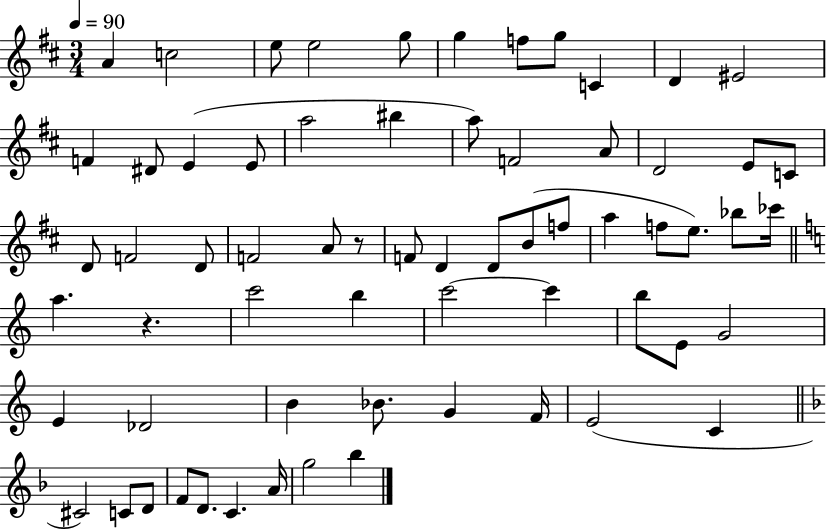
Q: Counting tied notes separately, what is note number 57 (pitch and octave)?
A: D4